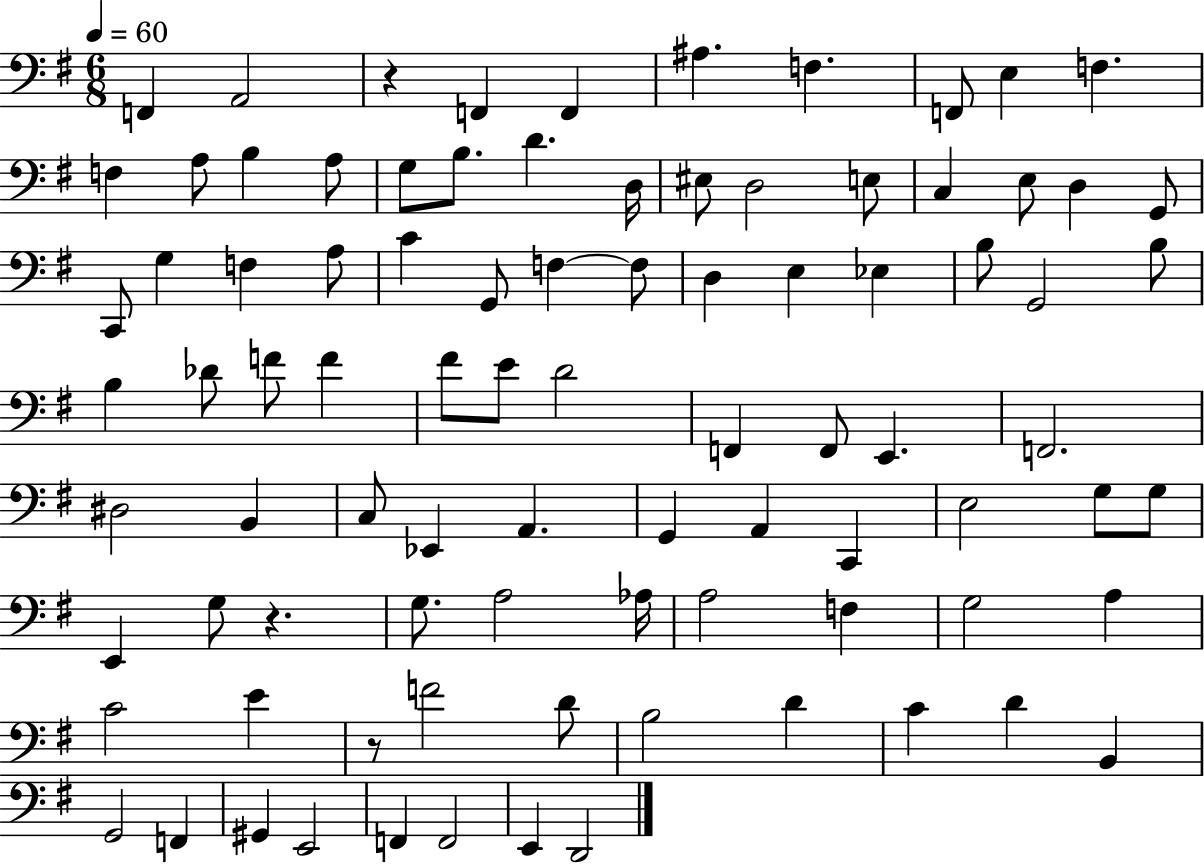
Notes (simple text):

F2/q A2/h R/q F2/q F2/q A#3/q. F3/q. F2/e E3/q F3/q. F3/q A3/e B3/q A3/e G3/e B3/e. D4/q. D3/s E#3/e D3/h E3/e C3/q E3/e D3/q G2/e C2/e G3/q F3/q A3/e C4/q G2/e F3/q F3/e D3/q E3/q Eb3/q B3/e G2/h B3/e B3/q Db4/e F4/e F4/q F#4/e E4/e D4/h F2/q F2/e E2/q. F2/h. D#3/h B2/q C3/e Eb2/q A2/q. G2/q A2/q C2/q E3/h G3/e G3/e E2/q G3/e R/q. G3/e. A3/h Ab3/s A3/h F3/q G3/h A3/q C4/h E4/q R/e F4/h D4/e B3/h D4/q C4/q D4/q B2/q G2/h F2/q G#2/q E2/h F2/q F2/h E2/q D2/h